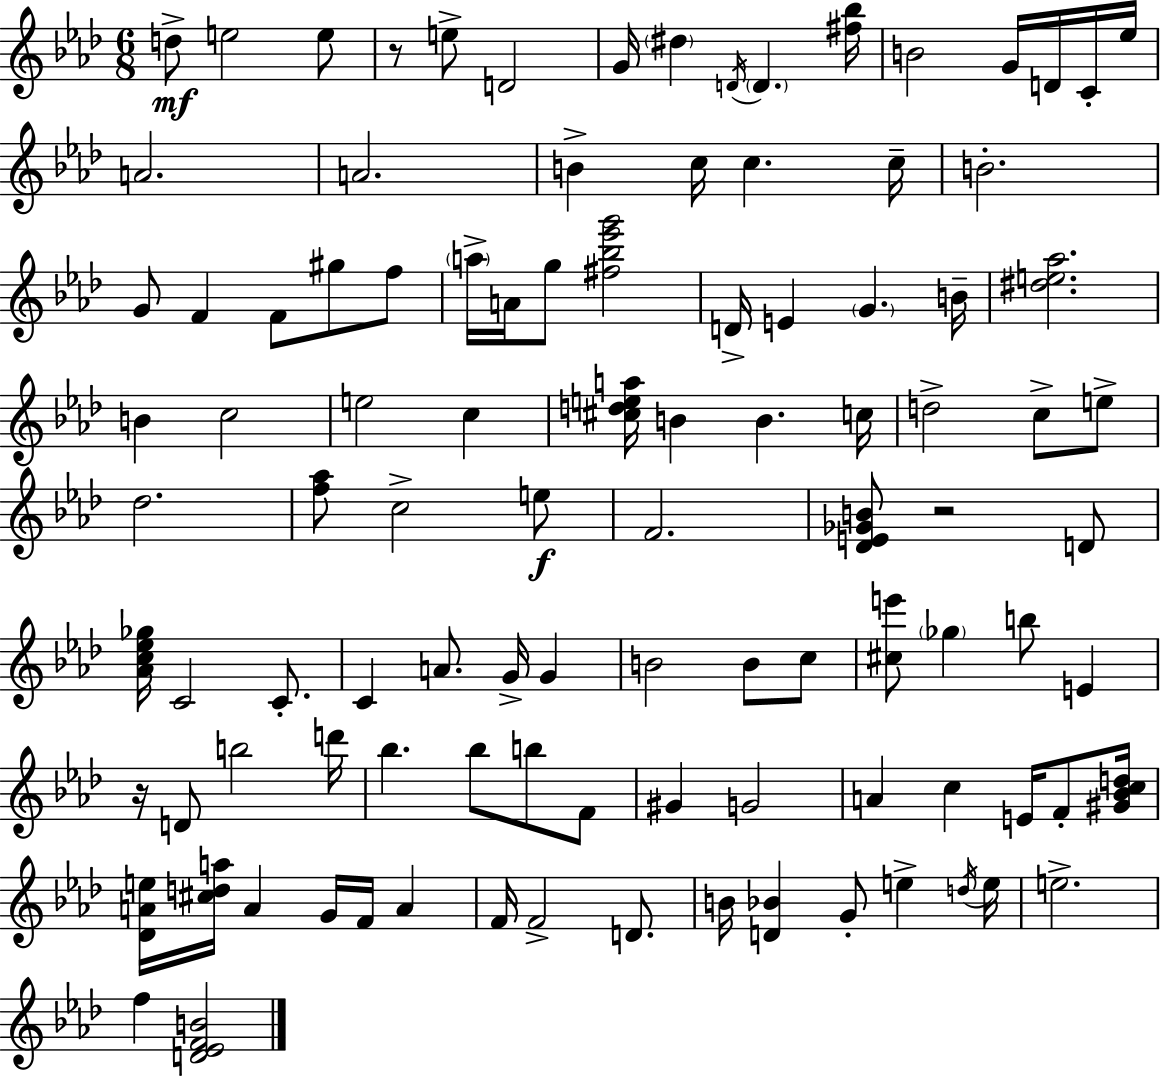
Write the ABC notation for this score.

X:1
T:
M:6/8
L:1/8
K:Fm
!mf!!accent!=d =e4 =e | z !accent!=e =D4 | G/2 ^d2 {/=D/2} =D3 [^fb]/2 | =B4 G/2 =D/2 .C/2 e/2 |
=A6 | =A6 | !accent!=B2 c/2 c3 !tenuto!c/2 | .=B6 |
G F2 F ^g f | !accent!=a/2 =A/2 g [^fbe'g']4 | !accent!=D/2 =E2 G3 !tenuto!=B/2 | [^d=ea]6 |
=B2 c4 | =e4 c2 | [^c=d=e=a]/2 =B2 =B3 =c/2 | !accent!=d4 !accent!c !accent!=e |
d6 | [fa] !accent!c4 !f!=e | F6 | [D=E_G=B] z4 =D |
[Ace_g]/2 C4 .C3/2 | C2 =A3/2 !accent!G/2 G2 | =B4 =B c | [^c=e'] _g2 =b =E2 |
z/2 =D =b4 =d'/2 | b3 b =b F | ^G2 =G4 | =A2 c2 =E/2 .F [^GBc=d]/2 |
[D=A=e]/2 [^c=d=a]/2 =A2 G/2 F/2 =A2 | F/2 !accent!F4 =D3/2 | =B/2 [=D_B]2 .G !accent!=e2 {/=d/2} =e/2 | !accent!=e6 |
f2 [=DEF=B]4 |]